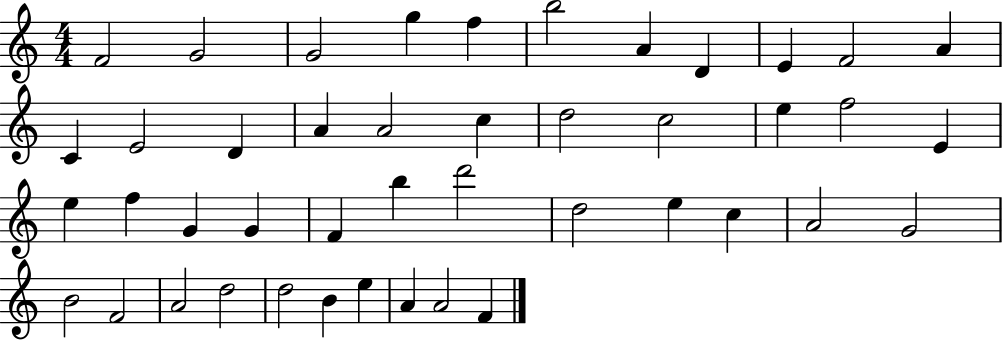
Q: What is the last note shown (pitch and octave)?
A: F4